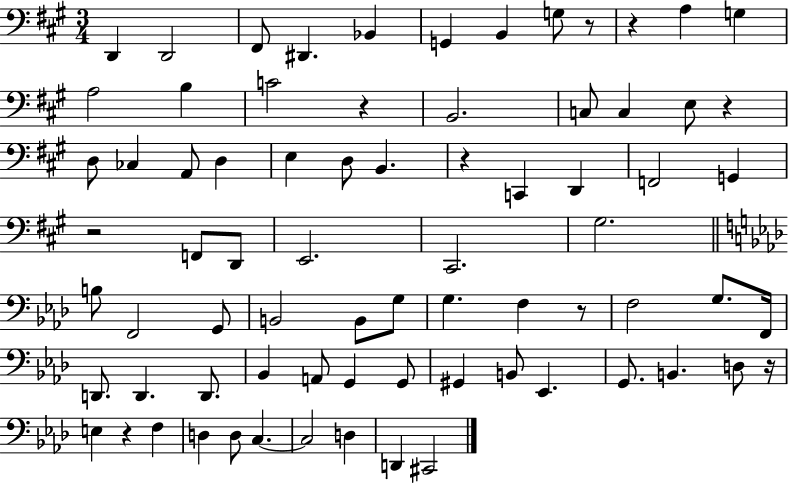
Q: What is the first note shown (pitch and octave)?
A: D2